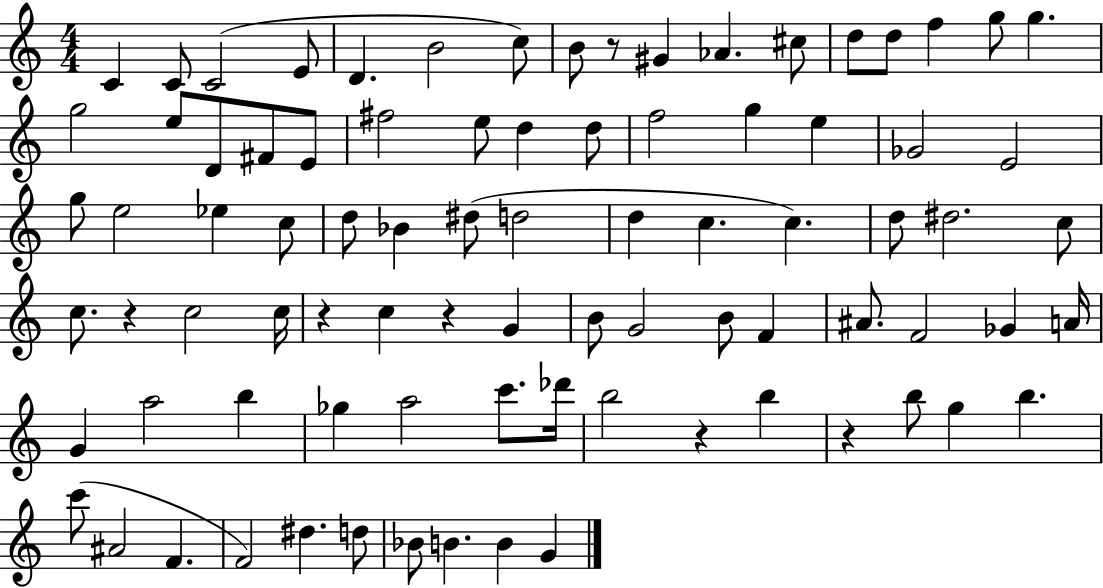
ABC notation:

X:1
T:
M:4/4
L:1/8
K:C
C2 C (C4 E | D3 B4 c) | B z ^G2 _A3 ^c | d d f2 g g3 |
g4 e D ^F E | ^f4 e d2 d | f4 g2 e2 | _G4 E4 |
g e4 _e2 c | d _B2 (^d =d4 | d2 c3 c3) | d ^d6 c |
c3/2 z2 c4 c/2 | z2 c2 z2 G2 | B G4 B F2 | ^A3/2 F4 _G2 =A/2 |
G2 a4 b2 | _g2 a4 c'3/2 _d'/2 | b4 z2 b2 | z2 b g2 b3 |
(c' ^A4 F3 | F4) ^d3 =d | _B =B3 =B2 G2 |]